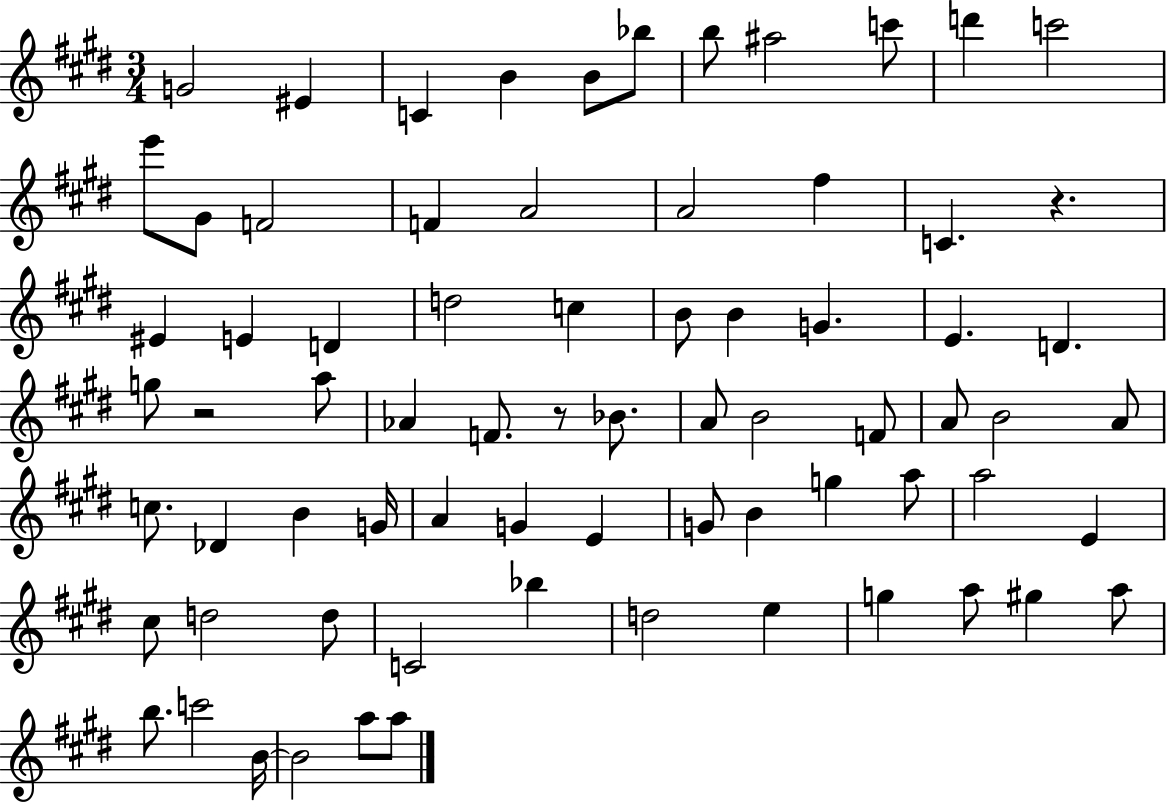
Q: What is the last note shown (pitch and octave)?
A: A5